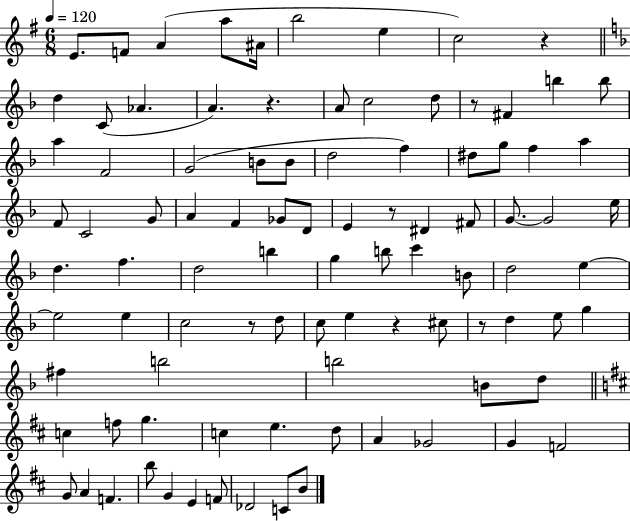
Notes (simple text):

E4/e. F4/e A4/q A5/e A#4/s B5/h E5/q C5/h R/q D5/q C4/e Ab4/q. A4/q. R/q. A4/e C5/h D5/e R/e F#4/q B5/q B5/e A5/q F4/h G4/h B4/e B4/e D5/h F5/q D#5/e G5/e F5/q A5/q F4/e C4/h G4/e A4/q F4/q Gb4/e D4/e E4/q R/e D#4/q F#4/e G4/e. G4/h E5/s D5/q. F5/q. D5/h B5/q G5/q B5/e C6/q B4/e D5/h E5/q E5/h E5/q C5/h R/e D5/e C5/e E5/q R/q C#5/e R/e D5/q E5/e G5/q F#5/q B5/h B5/h B4/e D5/e C5/q F5/e G5/q. C5/q E5/q. D5/e A4/q Gb4/h G4/q F4/h G4/e A4/q F4/q. B5/e G4/q E4/q F4/e Db4/h C4/e B4/e